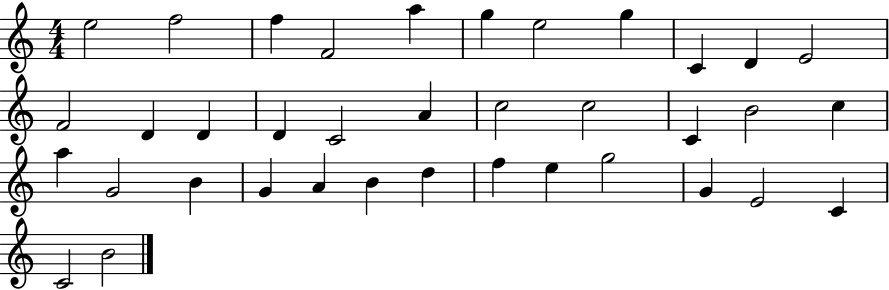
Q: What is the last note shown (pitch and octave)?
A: B4